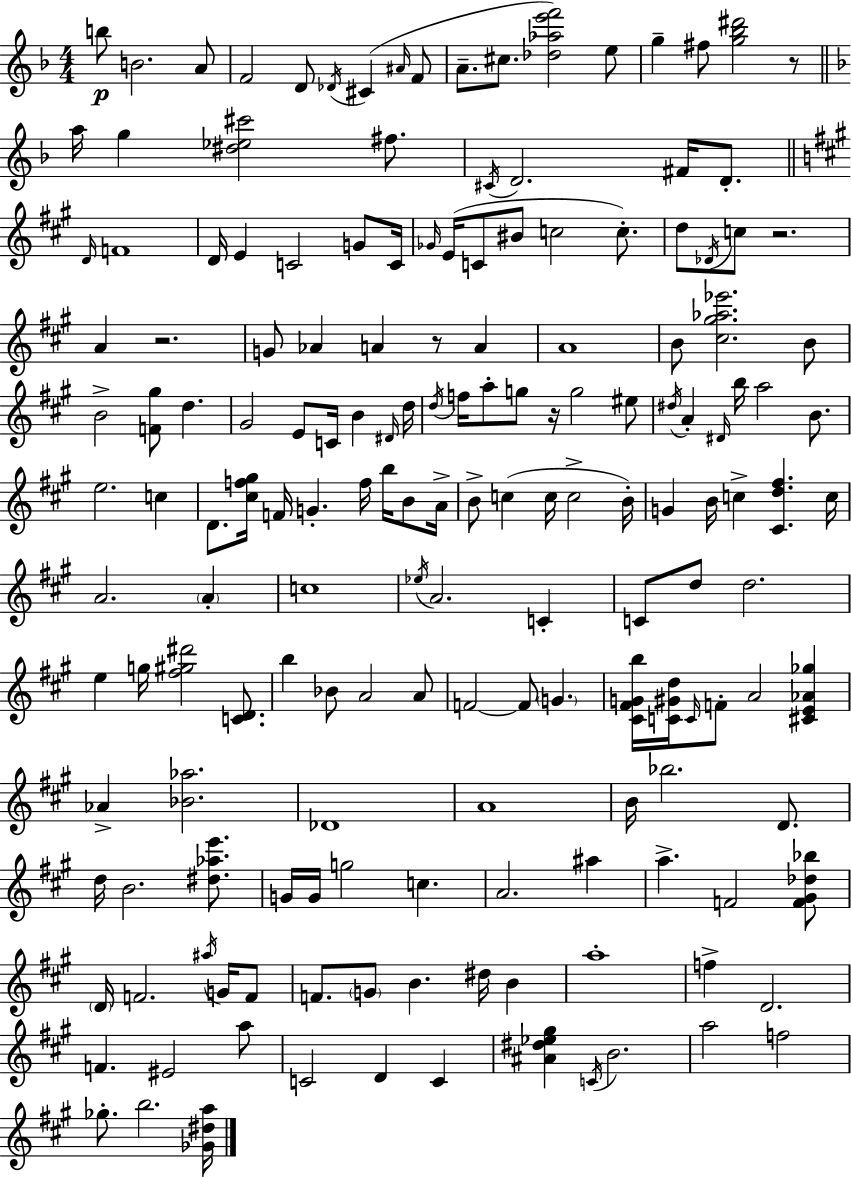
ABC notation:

X:1
T:
M:4/4
L:1/8
K:F
!p!=b =B6 A | F4 D {/_D/2} (^C2 {^A/2} F | !tenuto!A3/2 ^c3/2 [_d_ae'f']4) e | !tenuto!g2 ^f [gb^d']4 z ||
K:F
a/2 g2 [^d_e^c']4 ^f3/2 | {/^C/2} D6 ^F/2 .D3/2 ||
K:A
{D/2} =F8 | D/2 E2 =C4 =G =C/2 | {_G/2} (E/2 =C ^B =c4 .=c3/2) | d {/_D/2} =c z6 |
A2 z6 | =G _A2 =A2 z =A2 | A8 | B [cg_a_e']6 B |
!accent!B4 [=Fg] d3 | G4 E =C/2 B2 {^D/2} =d/2 | {/d/2} =f/2 .a =g z/2 =g4 ^e | {/^d/2} .A2 {^D/2} b/2 a4 B3/2 |
e6 =c2 | D3/2 [c=fg]/2 =F/2 .=G3 =f/2 b/2 B !accent!A/2 | !accent!B (=c2 =c/2 !accent!=c4 .B/2) | =G2 B/2 !accent!=c2 [^Cdf]3 =c/2 |
A6 .A2 | =c8 | {/_e/2} A6 .=C2 | =C d d6 |
e2 =g/2 [f^g^d']4 [=C=D]3/2 | b2 _B A4 A | =F4- =F =G3 | [CF=Gb]/2 [=C^Gd]/2 {=C/2} .=F A4 [^CE_A_g]2 |
!accent!_A2 [_B_a]6 | _D8 | A8 | B/2 _b6 D3/2 |
d/2 B6 [^d_ae']3/2 | =G/2 =G/2 =g4 =c3 | A6 ^a2 | !accent!a3 =F4 [=FG_d_b] |
D/2 =F6 {/^a/2} =G/2 =F | =F3/2 =G B3 ^d/2 B2 | .a8 | !accent!=f2 D6 |
=F3 ^E4 a | =C4 D2 =C2 | [^A^d_eg]2 {/=C/2} B6 | a4 =f4 |
._g3/2 b6 [_G^da]/2 |]